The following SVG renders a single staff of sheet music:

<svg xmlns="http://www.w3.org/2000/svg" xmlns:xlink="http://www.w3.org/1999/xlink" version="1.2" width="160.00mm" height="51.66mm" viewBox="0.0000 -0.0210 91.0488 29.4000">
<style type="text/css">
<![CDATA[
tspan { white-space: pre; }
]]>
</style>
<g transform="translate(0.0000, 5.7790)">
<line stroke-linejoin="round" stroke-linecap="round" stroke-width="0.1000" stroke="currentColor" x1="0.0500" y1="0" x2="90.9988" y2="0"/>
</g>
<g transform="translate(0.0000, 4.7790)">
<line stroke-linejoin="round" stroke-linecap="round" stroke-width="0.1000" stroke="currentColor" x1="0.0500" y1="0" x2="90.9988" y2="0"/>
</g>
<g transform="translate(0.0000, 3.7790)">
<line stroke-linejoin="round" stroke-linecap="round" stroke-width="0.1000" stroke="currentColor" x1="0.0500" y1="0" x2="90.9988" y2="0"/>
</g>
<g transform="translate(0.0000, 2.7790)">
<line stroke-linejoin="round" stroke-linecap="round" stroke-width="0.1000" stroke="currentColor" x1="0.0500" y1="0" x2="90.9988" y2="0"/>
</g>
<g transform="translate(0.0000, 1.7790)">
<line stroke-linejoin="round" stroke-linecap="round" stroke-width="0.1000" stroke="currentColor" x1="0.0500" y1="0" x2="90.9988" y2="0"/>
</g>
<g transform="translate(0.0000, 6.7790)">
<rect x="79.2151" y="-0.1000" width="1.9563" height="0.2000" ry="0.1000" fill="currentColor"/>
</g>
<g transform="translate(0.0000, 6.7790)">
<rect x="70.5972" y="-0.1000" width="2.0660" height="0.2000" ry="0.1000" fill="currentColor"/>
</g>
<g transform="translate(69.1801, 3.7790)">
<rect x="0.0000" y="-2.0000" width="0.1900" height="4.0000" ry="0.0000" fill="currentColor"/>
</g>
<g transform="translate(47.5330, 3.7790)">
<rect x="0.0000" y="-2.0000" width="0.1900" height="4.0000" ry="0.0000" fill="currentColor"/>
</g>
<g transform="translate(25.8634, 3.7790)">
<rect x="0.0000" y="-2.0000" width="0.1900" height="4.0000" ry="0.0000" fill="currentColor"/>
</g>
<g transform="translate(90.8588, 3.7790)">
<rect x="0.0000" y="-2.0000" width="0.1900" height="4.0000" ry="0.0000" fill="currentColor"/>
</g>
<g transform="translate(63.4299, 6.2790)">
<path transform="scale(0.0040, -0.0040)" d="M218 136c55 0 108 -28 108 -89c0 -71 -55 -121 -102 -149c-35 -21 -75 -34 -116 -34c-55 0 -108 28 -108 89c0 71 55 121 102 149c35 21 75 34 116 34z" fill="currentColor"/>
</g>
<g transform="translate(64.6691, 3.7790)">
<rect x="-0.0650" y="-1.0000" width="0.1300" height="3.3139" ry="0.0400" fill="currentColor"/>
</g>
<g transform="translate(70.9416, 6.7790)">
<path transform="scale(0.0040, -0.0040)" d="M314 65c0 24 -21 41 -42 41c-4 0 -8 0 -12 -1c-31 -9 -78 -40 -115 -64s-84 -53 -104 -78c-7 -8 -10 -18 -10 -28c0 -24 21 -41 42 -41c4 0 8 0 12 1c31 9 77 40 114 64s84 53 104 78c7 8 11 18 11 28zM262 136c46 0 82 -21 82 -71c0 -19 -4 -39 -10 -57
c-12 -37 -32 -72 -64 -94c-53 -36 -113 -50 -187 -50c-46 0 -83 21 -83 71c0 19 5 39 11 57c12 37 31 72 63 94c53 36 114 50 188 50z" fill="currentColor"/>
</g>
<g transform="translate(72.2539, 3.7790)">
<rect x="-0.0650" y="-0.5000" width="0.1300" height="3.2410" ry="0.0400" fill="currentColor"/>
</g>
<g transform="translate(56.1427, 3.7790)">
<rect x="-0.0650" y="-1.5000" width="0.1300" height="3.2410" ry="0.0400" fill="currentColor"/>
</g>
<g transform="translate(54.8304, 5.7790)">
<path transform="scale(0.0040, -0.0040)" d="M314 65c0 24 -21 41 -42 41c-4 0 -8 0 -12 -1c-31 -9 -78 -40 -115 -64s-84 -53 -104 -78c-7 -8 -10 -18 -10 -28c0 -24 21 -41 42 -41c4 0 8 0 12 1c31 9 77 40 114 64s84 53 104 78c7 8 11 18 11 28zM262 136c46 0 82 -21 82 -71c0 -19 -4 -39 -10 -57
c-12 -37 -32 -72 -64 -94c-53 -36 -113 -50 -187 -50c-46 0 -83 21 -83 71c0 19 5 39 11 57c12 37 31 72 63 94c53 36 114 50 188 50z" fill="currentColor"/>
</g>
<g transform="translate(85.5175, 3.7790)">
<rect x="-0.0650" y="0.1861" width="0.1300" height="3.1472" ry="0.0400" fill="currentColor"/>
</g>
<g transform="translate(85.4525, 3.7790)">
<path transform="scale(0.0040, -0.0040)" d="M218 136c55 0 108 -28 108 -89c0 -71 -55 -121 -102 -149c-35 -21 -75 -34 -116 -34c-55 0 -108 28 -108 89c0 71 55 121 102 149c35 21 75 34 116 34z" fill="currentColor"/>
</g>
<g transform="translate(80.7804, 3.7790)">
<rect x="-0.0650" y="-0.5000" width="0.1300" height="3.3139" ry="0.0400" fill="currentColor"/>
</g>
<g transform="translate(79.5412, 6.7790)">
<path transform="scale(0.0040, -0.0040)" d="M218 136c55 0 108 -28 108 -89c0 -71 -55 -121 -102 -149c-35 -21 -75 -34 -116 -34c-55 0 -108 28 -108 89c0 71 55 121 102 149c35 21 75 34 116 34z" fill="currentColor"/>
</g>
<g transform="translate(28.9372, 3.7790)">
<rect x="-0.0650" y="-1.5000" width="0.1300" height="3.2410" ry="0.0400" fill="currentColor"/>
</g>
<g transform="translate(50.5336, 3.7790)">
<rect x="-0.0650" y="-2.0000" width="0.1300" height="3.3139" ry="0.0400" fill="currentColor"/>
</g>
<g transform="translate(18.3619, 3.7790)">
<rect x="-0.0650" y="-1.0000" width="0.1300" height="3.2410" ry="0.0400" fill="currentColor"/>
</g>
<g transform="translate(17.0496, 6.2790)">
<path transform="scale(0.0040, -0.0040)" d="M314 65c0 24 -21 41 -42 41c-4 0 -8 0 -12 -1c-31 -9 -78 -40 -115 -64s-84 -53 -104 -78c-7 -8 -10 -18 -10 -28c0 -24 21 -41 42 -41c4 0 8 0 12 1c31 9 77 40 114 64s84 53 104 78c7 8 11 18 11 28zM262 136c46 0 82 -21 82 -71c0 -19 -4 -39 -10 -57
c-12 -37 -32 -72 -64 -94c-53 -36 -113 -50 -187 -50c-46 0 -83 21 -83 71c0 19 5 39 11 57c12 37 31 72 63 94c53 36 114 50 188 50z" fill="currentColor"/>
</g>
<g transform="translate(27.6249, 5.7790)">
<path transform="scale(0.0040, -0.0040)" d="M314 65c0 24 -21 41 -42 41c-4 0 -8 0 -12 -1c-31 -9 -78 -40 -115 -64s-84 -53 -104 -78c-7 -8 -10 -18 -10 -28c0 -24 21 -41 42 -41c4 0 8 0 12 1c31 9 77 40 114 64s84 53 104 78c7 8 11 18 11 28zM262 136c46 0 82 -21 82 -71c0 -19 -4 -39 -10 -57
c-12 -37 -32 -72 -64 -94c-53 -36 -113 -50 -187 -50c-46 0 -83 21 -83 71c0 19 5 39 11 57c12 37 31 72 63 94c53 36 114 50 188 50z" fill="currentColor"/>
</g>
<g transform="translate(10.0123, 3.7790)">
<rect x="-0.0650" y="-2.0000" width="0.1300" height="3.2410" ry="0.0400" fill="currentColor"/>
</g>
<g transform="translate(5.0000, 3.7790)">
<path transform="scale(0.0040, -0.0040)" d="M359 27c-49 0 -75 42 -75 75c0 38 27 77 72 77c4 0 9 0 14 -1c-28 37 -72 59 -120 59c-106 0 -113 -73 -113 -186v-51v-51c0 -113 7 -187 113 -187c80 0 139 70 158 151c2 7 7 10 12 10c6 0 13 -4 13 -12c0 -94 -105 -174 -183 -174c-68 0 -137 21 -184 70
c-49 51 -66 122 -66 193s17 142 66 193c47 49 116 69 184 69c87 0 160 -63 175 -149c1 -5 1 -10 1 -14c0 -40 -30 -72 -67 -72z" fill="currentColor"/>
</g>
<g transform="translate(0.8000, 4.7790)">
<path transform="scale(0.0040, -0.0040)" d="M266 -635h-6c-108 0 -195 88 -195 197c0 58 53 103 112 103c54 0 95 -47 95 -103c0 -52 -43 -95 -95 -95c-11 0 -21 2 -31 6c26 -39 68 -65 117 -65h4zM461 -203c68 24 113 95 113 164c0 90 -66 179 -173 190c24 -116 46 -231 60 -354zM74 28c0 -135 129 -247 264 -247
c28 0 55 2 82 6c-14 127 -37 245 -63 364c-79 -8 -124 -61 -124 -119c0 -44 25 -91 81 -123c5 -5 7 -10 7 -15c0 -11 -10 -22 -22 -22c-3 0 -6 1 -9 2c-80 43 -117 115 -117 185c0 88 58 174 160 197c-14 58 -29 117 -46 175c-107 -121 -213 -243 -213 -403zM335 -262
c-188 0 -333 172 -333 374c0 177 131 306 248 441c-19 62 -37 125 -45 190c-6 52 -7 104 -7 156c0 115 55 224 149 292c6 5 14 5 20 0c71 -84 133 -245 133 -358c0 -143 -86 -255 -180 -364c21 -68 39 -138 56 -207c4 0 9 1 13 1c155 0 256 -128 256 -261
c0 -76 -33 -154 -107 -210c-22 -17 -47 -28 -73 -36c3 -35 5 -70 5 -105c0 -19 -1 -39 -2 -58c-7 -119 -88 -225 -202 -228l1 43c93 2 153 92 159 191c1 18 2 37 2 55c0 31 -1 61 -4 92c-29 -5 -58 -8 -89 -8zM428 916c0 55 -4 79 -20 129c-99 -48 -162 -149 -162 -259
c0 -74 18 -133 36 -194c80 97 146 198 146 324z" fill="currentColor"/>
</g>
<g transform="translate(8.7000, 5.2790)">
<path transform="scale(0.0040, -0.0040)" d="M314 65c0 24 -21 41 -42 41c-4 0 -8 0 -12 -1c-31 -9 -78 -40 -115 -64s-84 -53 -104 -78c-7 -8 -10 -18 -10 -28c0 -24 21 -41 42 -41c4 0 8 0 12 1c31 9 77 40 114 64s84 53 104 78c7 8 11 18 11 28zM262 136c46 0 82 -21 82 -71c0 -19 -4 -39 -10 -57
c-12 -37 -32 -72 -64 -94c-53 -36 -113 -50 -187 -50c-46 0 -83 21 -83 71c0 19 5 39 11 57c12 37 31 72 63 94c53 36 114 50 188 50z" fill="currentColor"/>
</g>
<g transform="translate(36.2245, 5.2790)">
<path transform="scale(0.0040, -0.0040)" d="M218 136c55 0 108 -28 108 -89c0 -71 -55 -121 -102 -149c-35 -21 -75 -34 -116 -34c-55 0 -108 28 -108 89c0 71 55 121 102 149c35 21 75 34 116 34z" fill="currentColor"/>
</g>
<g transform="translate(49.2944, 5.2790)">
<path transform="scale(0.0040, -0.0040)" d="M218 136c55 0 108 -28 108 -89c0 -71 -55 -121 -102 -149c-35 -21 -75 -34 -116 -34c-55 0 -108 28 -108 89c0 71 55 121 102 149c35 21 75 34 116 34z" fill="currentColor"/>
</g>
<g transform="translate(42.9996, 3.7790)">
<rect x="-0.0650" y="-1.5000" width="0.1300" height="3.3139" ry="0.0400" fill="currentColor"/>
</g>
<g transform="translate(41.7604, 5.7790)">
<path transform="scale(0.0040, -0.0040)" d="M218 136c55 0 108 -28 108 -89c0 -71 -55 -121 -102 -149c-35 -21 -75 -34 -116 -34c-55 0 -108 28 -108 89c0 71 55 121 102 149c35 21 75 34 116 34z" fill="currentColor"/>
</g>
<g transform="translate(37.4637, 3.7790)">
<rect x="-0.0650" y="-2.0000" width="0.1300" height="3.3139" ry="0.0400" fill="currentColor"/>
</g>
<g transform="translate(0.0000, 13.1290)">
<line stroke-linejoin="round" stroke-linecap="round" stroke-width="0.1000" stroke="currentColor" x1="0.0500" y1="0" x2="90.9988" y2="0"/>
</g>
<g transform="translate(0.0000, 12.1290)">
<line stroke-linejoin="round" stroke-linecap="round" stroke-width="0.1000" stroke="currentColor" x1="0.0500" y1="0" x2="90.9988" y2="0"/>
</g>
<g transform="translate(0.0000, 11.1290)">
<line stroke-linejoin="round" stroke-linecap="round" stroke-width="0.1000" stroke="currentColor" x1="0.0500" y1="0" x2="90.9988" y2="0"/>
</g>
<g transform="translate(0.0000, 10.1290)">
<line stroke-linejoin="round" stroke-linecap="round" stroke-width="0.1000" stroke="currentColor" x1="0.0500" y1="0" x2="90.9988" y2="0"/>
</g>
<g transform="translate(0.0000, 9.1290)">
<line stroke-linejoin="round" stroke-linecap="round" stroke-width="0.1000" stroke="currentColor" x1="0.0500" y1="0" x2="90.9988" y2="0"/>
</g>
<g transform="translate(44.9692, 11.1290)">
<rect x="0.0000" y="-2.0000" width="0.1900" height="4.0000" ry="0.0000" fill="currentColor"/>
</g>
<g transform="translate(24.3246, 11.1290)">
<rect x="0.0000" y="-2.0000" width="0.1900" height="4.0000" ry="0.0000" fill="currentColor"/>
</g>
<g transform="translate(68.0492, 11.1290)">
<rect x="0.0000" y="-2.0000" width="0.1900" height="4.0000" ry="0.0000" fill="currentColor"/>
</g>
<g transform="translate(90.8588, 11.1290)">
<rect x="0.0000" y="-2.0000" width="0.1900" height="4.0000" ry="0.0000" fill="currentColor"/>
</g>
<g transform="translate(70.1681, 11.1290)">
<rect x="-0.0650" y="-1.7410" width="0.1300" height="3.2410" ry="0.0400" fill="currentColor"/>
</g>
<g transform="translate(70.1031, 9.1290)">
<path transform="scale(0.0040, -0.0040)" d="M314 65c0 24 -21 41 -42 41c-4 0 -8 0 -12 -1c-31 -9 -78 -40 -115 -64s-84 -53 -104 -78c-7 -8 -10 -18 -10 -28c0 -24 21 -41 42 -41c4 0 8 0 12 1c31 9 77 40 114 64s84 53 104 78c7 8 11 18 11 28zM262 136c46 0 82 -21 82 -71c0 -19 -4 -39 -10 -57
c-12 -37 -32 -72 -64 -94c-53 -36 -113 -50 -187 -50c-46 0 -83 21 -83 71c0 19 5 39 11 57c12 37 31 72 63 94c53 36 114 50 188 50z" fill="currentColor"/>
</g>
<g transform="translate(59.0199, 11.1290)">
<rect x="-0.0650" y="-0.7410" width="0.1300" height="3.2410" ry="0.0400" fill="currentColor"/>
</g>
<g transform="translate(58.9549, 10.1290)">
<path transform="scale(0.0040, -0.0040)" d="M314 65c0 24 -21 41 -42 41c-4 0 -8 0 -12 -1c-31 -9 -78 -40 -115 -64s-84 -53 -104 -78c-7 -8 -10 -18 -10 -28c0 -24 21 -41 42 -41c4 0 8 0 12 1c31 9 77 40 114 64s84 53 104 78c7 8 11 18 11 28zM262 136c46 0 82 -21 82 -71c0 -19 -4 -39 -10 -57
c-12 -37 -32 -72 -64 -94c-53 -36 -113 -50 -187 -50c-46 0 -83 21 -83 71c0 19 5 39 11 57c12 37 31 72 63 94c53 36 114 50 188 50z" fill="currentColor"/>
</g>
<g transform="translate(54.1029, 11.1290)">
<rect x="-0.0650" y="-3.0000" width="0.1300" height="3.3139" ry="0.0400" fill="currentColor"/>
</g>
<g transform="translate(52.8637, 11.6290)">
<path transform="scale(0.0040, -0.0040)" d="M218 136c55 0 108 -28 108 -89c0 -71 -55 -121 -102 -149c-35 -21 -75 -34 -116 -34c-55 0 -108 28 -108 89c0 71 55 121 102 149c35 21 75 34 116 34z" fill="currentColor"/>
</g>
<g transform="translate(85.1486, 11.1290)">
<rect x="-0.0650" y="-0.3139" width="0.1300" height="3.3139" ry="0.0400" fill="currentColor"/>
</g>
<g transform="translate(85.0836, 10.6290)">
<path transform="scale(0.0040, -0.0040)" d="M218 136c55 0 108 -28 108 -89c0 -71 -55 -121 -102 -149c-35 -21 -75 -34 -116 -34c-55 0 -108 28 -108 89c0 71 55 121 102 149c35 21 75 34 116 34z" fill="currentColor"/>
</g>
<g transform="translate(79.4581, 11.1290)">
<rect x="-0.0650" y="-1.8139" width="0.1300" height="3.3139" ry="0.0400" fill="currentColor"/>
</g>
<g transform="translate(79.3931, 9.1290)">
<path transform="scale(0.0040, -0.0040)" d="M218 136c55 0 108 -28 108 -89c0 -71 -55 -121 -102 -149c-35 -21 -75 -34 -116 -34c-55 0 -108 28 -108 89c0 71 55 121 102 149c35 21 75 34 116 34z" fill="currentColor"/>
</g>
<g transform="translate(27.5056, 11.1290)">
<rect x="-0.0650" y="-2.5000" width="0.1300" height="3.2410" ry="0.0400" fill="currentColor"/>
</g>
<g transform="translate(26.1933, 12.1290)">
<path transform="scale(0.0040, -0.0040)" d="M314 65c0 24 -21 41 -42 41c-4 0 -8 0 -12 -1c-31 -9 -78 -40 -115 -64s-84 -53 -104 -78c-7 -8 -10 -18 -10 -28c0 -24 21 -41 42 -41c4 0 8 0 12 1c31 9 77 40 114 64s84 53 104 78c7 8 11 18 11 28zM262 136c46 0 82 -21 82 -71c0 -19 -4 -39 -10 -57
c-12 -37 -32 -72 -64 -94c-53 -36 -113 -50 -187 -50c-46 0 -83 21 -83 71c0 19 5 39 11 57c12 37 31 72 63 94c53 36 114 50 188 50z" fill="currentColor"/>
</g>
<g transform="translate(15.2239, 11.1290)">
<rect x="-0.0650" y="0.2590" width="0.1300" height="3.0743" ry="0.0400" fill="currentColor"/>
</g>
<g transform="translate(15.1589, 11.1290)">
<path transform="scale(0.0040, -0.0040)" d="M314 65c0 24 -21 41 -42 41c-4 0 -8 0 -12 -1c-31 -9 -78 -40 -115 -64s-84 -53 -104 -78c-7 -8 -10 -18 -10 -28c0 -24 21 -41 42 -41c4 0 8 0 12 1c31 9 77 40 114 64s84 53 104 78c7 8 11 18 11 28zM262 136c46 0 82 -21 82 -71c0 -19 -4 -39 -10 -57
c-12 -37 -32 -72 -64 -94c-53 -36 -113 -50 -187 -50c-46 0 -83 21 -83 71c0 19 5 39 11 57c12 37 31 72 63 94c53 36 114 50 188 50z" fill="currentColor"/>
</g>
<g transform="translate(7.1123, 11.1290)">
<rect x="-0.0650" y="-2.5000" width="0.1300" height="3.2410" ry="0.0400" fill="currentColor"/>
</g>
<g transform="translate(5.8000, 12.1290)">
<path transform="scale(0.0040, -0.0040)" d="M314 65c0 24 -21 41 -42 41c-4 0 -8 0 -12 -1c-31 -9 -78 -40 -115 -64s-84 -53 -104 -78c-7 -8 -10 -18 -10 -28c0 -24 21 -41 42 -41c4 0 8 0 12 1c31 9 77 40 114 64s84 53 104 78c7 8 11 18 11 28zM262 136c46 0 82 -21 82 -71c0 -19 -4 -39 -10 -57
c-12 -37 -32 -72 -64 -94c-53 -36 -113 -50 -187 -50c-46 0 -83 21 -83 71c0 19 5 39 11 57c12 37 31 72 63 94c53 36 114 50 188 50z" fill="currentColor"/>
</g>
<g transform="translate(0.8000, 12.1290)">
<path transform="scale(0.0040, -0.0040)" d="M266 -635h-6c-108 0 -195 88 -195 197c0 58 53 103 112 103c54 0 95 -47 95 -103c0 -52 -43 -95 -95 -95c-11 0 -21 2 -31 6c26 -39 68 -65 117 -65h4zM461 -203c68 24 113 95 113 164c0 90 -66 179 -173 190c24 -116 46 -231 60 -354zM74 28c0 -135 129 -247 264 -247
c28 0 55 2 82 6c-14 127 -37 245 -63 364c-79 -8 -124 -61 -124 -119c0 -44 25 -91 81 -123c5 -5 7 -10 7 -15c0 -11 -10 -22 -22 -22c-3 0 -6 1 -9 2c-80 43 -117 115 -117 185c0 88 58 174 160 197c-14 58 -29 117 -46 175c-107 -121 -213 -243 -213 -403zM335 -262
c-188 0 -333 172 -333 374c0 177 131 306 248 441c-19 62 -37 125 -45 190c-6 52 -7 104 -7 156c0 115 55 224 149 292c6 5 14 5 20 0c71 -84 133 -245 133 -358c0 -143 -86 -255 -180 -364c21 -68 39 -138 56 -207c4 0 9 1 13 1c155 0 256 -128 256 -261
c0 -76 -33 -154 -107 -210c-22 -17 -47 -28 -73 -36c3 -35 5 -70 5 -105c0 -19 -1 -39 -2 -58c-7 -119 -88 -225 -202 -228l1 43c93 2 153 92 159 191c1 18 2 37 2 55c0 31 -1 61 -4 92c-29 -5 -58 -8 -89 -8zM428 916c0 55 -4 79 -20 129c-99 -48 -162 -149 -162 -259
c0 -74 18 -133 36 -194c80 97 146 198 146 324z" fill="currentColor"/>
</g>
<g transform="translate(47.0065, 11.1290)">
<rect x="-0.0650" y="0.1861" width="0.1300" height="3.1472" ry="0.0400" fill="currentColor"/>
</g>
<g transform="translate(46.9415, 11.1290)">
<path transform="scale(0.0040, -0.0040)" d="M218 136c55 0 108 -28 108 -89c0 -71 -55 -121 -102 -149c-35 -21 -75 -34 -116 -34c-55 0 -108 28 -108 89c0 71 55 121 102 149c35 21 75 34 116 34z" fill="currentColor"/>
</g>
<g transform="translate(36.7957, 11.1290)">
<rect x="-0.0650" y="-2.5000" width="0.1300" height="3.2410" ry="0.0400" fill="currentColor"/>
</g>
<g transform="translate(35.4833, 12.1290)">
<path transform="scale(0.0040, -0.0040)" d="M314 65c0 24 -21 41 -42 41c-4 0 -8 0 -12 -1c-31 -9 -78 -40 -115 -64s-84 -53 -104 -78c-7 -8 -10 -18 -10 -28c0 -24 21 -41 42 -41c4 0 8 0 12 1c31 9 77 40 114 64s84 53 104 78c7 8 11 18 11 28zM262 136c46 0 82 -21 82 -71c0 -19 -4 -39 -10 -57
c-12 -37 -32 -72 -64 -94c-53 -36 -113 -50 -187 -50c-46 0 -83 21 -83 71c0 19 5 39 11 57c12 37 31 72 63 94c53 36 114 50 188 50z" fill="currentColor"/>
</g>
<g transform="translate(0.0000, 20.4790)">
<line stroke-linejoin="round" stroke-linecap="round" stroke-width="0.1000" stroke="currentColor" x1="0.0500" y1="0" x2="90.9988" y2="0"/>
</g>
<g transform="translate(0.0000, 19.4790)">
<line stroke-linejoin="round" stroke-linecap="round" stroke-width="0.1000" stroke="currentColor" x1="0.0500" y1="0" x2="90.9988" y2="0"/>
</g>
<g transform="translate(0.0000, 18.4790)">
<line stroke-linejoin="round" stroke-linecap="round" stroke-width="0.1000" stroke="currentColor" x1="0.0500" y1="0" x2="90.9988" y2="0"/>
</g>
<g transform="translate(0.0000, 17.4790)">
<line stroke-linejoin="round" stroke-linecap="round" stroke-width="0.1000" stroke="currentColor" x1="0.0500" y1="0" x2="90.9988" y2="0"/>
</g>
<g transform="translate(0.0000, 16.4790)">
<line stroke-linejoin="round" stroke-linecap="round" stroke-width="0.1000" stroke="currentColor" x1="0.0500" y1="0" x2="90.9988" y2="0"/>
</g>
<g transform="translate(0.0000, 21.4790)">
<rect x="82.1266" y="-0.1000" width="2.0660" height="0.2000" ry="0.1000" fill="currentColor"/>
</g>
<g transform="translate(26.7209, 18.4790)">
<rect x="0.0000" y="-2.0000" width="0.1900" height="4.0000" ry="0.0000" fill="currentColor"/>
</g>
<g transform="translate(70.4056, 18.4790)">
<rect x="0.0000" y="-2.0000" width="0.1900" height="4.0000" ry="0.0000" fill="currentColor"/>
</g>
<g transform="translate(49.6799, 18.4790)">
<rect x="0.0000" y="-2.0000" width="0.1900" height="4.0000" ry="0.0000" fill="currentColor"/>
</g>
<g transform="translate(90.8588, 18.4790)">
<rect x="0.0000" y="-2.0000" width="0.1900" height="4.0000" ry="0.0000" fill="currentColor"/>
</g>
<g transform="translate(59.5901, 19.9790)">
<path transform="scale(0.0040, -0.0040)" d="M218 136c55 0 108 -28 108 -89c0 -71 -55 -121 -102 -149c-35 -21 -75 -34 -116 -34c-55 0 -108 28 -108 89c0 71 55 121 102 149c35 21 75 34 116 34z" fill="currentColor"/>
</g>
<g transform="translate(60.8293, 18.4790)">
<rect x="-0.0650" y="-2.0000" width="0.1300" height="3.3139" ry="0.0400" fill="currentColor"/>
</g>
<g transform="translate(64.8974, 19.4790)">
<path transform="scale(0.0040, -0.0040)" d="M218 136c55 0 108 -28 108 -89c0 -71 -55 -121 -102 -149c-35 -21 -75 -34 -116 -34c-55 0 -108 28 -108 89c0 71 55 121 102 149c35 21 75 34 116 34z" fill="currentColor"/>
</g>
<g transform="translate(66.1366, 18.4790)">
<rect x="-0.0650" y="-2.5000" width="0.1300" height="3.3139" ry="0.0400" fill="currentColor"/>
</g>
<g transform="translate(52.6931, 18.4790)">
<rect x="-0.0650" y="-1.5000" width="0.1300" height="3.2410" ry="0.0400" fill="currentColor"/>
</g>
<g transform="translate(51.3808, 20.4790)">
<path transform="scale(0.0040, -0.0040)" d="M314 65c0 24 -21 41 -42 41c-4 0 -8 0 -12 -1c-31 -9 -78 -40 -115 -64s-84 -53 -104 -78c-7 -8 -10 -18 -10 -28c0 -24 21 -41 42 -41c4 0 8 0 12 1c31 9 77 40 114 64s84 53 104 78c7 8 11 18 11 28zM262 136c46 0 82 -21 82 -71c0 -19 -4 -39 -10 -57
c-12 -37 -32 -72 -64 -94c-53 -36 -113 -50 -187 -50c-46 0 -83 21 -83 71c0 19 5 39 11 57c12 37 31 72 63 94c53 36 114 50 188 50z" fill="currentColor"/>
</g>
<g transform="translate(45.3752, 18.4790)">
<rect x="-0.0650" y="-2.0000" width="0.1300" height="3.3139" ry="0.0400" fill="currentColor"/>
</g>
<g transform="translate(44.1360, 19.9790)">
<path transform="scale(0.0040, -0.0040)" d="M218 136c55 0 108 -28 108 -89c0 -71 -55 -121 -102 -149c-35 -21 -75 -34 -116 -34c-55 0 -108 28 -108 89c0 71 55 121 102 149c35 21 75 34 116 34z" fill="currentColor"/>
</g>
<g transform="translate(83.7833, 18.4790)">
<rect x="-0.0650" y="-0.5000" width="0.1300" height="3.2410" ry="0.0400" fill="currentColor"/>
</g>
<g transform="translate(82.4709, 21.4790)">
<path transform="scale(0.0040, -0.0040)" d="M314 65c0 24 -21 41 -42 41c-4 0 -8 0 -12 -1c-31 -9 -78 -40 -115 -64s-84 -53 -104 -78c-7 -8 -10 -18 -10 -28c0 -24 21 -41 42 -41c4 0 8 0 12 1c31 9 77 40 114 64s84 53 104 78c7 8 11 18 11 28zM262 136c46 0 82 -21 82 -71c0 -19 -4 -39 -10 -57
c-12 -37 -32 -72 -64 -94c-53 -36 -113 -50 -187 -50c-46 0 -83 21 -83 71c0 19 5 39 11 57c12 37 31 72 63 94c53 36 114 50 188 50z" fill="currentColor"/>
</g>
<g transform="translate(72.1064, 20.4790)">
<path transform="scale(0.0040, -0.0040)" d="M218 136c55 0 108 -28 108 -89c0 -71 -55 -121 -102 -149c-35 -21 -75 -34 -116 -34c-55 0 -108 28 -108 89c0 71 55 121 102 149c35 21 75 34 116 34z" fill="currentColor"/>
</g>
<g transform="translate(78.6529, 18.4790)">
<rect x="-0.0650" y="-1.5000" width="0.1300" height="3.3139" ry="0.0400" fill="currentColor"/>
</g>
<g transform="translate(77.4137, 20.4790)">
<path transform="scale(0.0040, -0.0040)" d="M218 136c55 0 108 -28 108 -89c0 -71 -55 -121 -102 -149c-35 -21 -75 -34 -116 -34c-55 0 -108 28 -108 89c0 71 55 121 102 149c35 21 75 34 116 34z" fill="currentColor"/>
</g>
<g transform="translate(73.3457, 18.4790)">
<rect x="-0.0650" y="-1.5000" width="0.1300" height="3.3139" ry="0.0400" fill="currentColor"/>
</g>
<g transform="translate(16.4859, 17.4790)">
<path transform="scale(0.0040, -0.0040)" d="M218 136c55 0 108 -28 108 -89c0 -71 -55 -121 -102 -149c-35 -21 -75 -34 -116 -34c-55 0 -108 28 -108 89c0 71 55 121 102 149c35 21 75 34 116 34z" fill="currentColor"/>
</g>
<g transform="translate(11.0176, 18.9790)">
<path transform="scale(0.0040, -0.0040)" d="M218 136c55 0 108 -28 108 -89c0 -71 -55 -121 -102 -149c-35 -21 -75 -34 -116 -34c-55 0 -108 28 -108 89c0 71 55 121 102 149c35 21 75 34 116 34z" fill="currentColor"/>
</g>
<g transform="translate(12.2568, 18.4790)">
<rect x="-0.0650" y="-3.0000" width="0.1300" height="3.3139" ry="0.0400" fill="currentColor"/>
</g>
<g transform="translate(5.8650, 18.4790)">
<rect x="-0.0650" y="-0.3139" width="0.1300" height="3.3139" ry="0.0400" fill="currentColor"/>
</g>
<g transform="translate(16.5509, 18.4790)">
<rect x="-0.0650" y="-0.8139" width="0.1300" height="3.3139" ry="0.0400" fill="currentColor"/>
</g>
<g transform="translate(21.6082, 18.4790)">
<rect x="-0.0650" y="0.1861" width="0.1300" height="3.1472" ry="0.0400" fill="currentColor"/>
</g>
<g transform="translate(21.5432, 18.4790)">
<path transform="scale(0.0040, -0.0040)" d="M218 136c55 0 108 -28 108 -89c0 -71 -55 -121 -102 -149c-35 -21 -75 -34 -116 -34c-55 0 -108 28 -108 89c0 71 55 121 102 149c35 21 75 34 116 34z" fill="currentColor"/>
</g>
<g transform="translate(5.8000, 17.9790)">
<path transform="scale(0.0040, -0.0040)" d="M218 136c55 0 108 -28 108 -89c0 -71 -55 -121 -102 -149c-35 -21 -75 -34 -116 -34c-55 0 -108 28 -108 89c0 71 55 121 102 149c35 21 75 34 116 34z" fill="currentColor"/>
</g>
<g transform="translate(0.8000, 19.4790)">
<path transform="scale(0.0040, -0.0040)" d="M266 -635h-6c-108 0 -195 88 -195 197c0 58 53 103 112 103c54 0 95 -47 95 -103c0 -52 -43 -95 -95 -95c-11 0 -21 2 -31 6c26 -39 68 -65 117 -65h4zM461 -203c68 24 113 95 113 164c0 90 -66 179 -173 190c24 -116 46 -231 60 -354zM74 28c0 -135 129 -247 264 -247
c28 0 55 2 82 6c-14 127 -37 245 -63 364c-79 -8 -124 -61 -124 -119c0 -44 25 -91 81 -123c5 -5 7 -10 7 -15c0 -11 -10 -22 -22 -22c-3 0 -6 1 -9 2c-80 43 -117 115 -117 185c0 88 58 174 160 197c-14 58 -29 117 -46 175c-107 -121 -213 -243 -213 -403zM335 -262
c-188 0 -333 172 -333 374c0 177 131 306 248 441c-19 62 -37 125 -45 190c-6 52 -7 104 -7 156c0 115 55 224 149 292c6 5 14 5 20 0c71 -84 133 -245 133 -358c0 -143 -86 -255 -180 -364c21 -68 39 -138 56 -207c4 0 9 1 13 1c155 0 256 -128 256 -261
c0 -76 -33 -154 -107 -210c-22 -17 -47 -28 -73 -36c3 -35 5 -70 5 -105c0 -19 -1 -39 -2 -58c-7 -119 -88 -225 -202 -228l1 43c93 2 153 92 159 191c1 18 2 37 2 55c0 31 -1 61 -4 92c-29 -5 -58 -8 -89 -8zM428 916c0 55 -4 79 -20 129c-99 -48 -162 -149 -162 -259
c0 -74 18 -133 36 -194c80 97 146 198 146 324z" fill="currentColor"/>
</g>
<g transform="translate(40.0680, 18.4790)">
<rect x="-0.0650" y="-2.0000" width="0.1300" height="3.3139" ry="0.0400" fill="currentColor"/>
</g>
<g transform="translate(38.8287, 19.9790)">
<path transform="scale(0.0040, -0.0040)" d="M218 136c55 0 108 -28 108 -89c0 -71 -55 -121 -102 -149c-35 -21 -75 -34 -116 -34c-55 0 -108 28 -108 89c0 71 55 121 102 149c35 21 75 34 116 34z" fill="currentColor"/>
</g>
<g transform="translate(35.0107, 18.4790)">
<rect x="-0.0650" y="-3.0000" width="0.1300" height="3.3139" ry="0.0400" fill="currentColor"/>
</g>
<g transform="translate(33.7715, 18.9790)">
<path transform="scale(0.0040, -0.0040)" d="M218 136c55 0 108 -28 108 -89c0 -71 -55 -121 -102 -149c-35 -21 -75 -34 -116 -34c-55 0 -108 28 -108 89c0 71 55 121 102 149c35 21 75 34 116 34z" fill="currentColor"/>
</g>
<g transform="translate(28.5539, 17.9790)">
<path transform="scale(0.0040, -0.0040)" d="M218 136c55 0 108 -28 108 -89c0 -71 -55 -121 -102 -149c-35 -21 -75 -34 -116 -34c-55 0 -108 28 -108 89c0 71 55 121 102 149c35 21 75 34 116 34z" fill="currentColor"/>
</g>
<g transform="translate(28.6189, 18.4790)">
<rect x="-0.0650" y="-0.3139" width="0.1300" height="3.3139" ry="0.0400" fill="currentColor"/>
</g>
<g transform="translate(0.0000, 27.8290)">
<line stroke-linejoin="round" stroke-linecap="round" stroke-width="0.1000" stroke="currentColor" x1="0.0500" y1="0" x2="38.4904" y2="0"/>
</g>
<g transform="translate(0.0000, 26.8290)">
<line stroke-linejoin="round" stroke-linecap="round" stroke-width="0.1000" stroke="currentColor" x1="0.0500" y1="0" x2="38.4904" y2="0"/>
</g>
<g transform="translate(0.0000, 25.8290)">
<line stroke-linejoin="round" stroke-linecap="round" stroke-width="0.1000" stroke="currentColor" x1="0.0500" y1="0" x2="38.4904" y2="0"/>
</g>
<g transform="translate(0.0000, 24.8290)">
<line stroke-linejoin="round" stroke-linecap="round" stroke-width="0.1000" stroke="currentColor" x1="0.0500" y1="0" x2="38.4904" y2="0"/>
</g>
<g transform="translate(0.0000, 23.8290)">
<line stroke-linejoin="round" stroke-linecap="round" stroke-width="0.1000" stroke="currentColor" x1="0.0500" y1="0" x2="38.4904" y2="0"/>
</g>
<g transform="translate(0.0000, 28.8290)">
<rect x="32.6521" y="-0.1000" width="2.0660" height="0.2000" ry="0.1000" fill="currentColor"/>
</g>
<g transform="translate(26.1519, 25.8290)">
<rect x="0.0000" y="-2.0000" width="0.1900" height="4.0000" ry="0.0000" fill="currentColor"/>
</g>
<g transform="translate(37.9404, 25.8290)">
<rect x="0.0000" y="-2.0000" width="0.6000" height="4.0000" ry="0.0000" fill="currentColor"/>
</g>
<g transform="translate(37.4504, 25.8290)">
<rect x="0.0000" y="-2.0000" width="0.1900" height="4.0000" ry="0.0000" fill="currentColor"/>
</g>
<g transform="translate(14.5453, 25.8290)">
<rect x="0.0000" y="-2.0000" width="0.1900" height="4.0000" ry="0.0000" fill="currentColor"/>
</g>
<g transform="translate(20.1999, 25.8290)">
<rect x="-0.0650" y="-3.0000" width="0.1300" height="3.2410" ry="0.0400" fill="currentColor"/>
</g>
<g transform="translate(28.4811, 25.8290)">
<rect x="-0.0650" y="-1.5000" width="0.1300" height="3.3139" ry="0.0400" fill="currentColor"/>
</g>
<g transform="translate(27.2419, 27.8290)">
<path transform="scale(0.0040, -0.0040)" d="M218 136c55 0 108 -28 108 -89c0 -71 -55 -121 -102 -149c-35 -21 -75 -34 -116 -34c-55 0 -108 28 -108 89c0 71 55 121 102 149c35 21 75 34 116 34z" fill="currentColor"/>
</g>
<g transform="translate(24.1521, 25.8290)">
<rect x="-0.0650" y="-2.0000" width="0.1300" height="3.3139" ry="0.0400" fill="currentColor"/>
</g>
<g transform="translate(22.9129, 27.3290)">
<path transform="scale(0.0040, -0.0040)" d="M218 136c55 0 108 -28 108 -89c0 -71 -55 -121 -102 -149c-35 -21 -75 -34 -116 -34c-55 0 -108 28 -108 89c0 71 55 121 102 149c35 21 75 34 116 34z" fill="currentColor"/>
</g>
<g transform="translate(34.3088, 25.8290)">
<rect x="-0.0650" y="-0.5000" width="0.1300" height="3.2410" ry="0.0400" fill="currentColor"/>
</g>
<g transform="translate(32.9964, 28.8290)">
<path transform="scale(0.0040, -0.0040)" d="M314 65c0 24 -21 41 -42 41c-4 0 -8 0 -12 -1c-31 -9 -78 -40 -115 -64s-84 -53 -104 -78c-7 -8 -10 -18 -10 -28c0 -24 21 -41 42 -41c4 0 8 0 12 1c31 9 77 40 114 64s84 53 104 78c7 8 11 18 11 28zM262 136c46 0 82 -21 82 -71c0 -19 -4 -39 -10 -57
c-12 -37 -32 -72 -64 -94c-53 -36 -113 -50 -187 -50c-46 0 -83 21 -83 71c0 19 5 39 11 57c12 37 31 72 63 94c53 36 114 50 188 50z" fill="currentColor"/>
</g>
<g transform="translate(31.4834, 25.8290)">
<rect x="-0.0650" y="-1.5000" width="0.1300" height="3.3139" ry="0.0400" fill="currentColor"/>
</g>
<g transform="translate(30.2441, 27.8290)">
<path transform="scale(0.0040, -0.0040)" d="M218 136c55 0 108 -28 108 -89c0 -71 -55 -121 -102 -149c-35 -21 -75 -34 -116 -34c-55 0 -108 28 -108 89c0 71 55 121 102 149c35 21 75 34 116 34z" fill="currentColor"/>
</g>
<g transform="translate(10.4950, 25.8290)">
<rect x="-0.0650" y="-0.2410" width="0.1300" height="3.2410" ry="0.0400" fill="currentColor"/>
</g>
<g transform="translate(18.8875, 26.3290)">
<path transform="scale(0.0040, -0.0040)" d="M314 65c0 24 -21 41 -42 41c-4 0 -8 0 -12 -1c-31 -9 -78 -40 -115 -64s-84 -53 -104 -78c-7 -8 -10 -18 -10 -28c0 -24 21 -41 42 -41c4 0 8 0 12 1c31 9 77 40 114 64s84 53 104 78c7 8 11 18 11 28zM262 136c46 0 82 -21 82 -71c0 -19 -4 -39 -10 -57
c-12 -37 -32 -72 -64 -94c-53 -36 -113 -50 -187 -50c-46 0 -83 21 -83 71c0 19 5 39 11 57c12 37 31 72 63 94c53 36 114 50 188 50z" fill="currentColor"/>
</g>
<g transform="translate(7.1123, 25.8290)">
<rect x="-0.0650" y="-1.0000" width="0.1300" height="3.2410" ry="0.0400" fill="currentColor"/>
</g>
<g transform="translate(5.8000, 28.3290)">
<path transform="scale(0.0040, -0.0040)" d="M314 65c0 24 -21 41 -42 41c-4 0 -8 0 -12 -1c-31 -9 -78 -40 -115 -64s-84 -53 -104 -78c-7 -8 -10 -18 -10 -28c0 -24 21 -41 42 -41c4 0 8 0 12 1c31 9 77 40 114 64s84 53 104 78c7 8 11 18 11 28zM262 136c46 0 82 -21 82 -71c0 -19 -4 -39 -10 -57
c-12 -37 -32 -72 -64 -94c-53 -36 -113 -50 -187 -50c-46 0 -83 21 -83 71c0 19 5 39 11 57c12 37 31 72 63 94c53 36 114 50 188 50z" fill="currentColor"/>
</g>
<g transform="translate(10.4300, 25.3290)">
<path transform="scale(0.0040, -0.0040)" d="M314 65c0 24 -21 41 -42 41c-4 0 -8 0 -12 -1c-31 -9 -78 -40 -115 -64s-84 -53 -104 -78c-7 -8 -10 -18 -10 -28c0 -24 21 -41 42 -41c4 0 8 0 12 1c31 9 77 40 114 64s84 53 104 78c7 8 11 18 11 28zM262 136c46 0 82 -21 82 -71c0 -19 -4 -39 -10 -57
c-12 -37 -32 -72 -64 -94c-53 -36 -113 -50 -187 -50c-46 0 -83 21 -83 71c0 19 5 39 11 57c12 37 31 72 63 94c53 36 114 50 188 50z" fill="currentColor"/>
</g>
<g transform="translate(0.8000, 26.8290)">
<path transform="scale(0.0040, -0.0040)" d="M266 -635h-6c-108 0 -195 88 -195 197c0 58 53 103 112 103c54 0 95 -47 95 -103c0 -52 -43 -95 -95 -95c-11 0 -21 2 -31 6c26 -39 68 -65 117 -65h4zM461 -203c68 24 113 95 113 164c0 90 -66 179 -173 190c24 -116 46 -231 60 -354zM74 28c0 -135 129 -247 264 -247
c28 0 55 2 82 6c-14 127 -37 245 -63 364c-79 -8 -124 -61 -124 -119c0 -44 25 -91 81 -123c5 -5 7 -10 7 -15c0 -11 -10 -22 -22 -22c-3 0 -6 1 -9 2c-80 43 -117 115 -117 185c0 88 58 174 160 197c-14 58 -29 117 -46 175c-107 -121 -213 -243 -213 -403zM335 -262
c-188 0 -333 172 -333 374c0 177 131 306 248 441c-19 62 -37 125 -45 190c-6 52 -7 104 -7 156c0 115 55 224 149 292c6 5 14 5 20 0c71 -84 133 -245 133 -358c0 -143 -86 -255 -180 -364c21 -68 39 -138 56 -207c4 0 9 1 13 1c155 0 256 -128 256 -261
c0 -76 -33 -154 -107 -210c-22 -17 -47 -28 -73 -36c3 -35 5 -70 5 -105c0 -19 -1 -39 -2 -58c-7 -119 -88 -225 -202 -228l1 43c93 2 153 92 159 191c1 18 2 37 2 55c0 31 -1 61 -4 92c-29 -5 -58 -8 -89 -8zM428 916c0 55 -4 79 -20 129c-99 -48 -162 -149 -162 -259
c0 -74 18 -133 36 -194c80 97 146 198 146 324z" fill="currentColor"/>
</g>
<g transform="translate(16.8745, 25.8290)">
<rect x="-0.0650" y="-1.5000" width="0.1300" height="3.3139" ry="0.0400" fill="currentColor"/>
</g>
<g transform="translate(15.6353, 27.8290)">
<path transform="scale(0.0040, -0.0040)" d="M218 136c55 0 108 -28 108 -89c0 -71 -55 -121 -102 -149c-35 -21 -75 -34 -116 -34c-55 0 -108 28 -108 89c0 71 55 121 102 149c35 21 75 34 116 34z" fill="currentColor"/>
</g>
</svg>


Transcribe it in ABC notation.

X:1
T:
M:C
L:1/8
K:C
F4 D4 | E4 F2 E2 | F2 E4 D2 | C4 C2 B2 |
G4 B4 | G4 G4 | B2 A2 d4 | f4 f2 c2 |
c2 A2 d2 B2 | c2 A2 F2 F2 | E4 F2 G2 | E2 E2 C4 |
D4 c4 | E2 A4 F2 | E2 E2 C4 |]